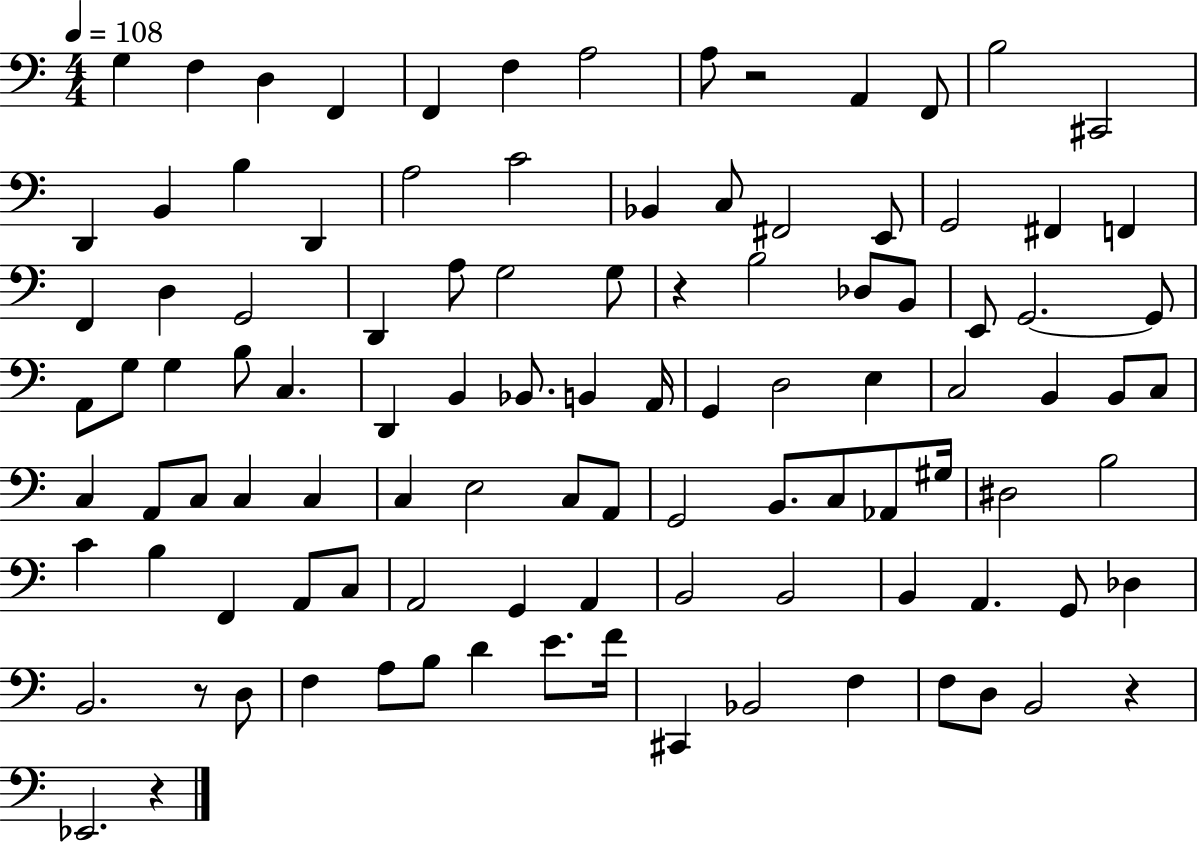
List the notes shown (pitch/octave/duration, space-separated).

G3/q F3/q D3/q F2/q F2/q F3/q A3/h A3/e R/h A2/q F2/e B3/h C#2/h D2/q B2/q B3/q D2/q A3/h C4/h Bb2/q C3/e F#2/h E2/e G2/h F#2/q F2/q F2/q D3/q G2/h D2/q A3/e G3/h G3/e R/q B3/h Db3/e B2/e E2/e G2/h. G2/e A2/e G3/e G3/q B3/e C3/q. D2/q B2/q Bb2/e. B2/q A2/s G2/q D3/h E3/q C3/h B2/q B2/e C3/e C3/q A2/e C3/e C3/q C3/q C3/q E3/h C3/e A2/e G2/h B2/e. C3/e Ab2/e G#3/s D#3/h B3/h C4/q B3/q F2/q A2/e C3/e A2/h G2/q A2/q B2/h B2/h B2/q A2/q. G2/e Db3/q B2/h. R/e D3/e F3/q A3/e B3/e D4/q E4/e. F4/s C#2/q Bb2/h F3/q F3/e D3/e B2/h R/q Eb2/h. R/q